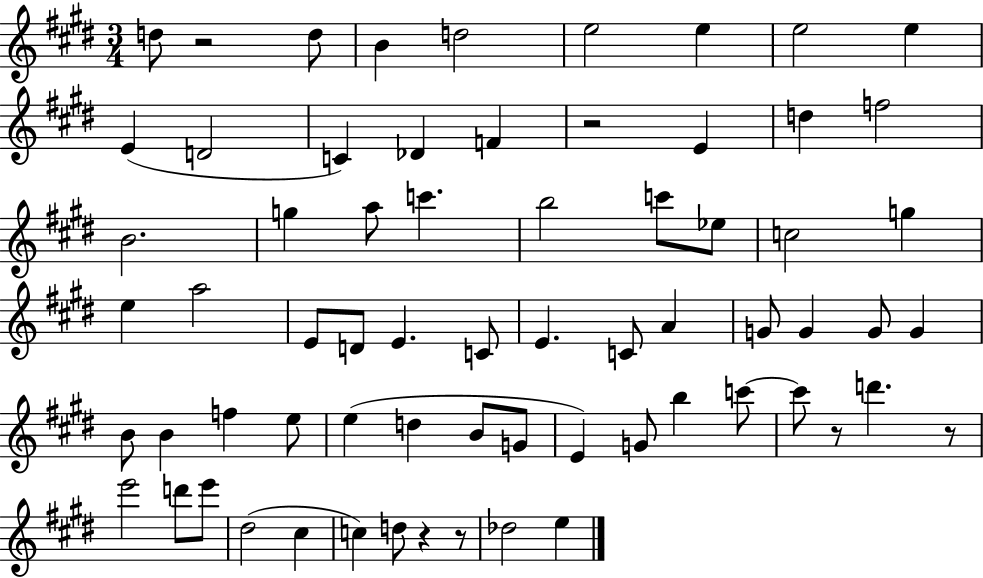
{
  \clef treble
  \numericTimeSignature
  \time 3/4
  \key e \major
  d''8 r2 d''8 | b'4 d''2 | e''2 e''4 | e''2 e''4 | \break e'4( d'2 | c'4) des'4 f'4 | r2 e'4 | d''4 f''2 | \break b'2. | g''4 a''8 c'''4. | b''2 c'''8 ees''8 | c''2 g''4 | \break e''4 a''2 | e'8 d'8 e'4. c'8 | e'4. c'8 a'4 | g'8 g'4 g'8 g'4 | \break b'8 b'4 f''4 e''8 | e''4( d''4 b'8 g'8 | e'4) g'8 b''4 c'''8~ | c'''8 r8 d'''4. r8 | \break e'''2 d'''8 e'''8 | dis''2( cis''4 | c''4) d''8 r4 r8 | des''2 e''4 | \break \bar "|."
}